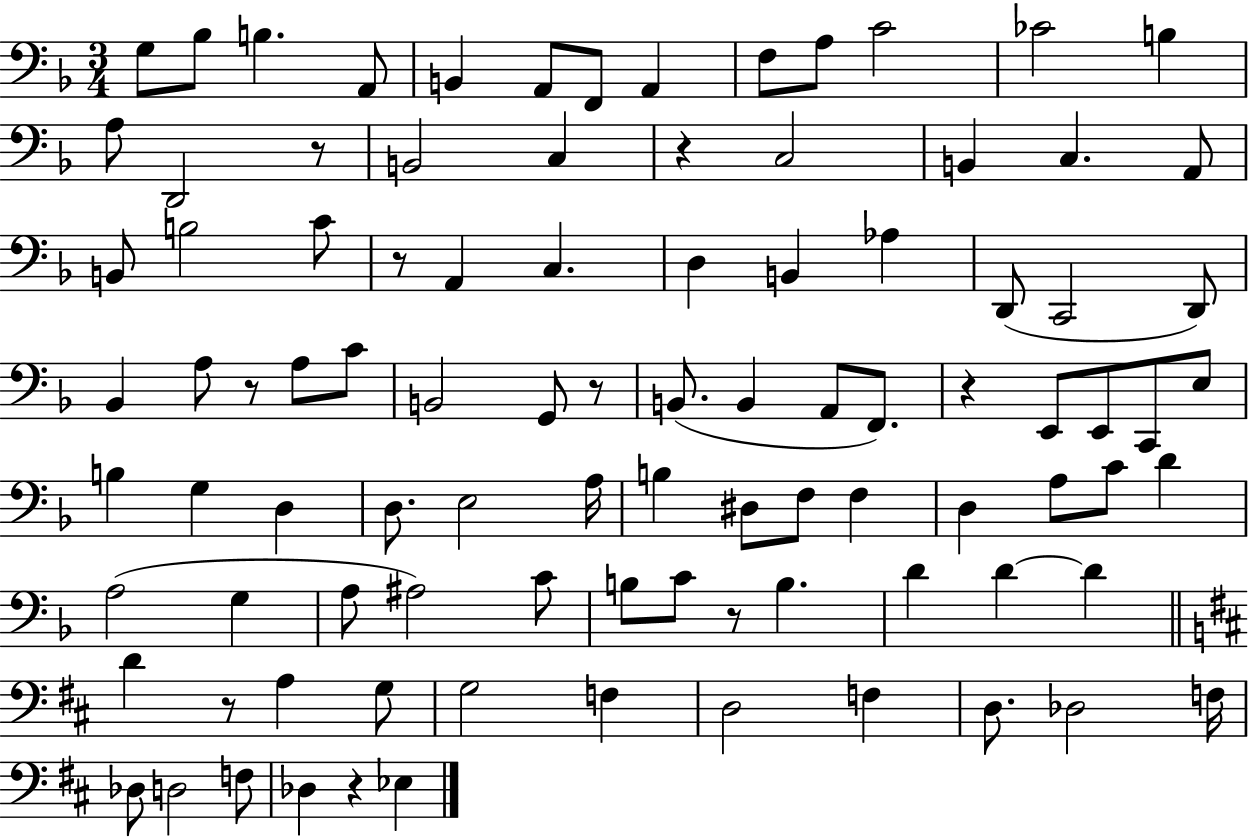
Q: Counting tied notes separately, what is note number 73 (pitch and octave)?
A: A3